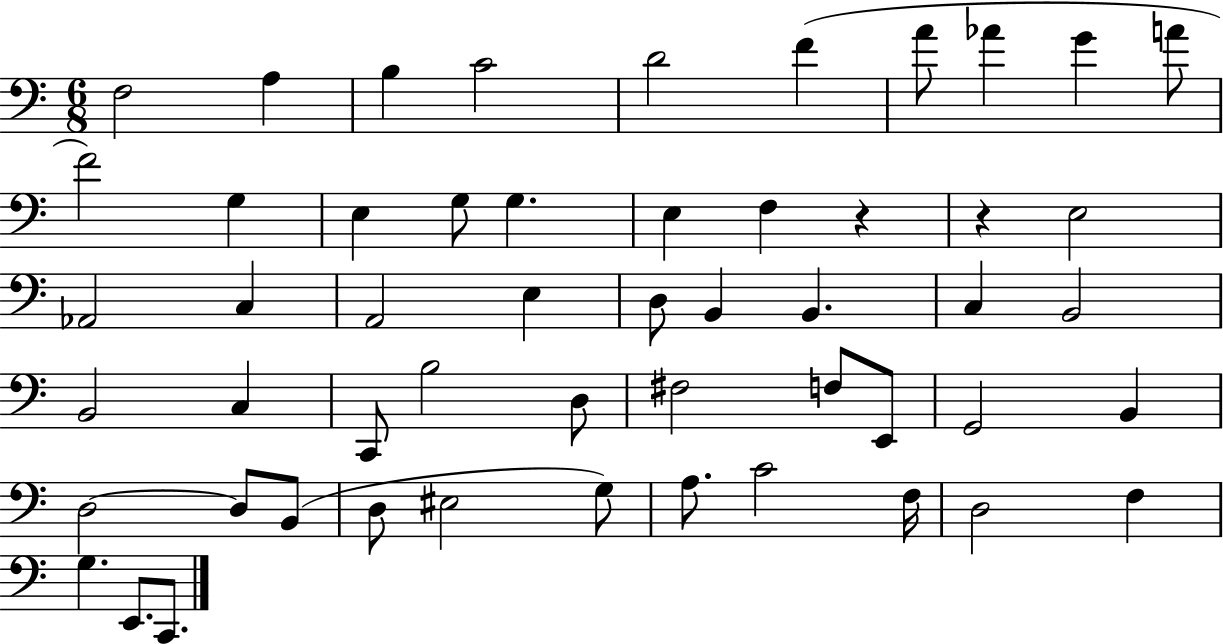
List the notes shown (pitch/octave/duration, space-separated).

F3/h A3/q B3/q C4/h D4/h F4/q A4/e Ab4/q G4/q A4/e F4/h G3/q E3/q G3/e G3/q. E3/q F3/q R/q R/q E3/h Ab2/h C3/q A2/h E3/q D3/e B2/q B2/q. C3/q B2/h B2/h C3/q C2/e B3/h D3/e F#3/h F3/e E2/e G2/h B2/q D3/h D3/e B2/e D3/e E#3/h G3/e A3/e. C4/h F3/s D3/h F3/q G3/q. E2/e. C2/e.